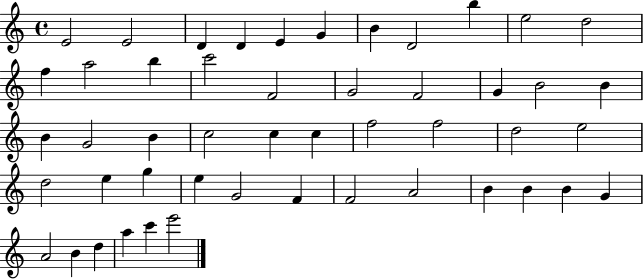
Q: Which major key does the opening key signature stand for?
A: C major